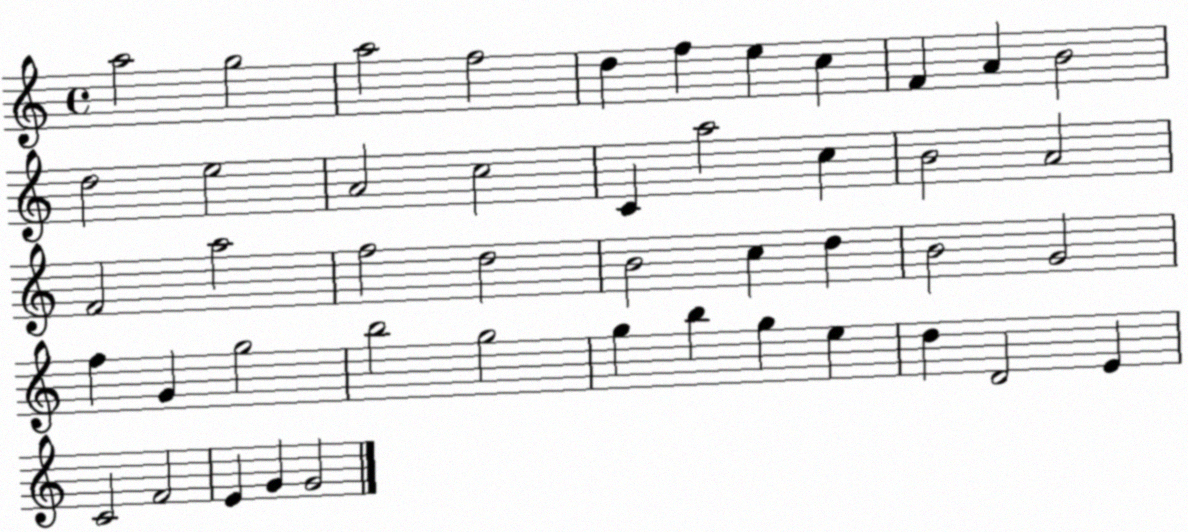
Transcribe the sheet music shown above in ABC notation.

X:1
T:
M:C
L:1/8
K:C
a4 g4 | a4 f4 | d2 f2 e2 c2 | F2 A2 B4 |
d4 e4 | A4 c4 | C2 a4 c2 | B4 A4 |
F4 a4 | f4 d4 | B4 c2 d2 | B4 G4 |
f2 G2 g4 | b4 g4 | g2 b2 g2 e2 | d2 D4 E2 |
C4 F4 | E2 G2 G4 |]